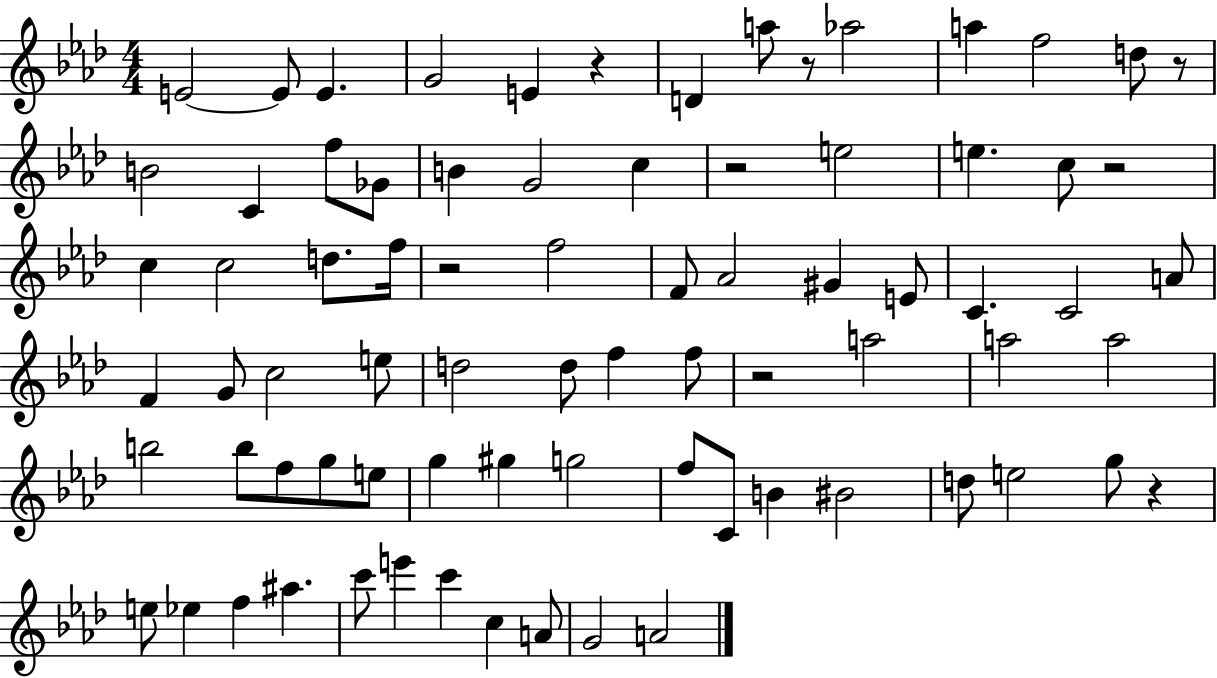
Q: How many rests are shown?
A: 8